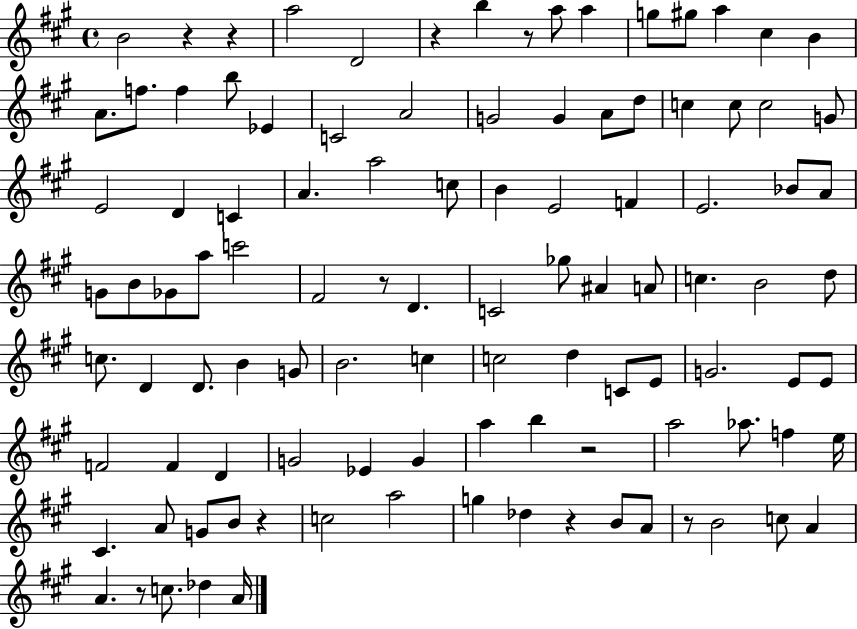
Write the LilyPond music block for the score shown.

{
  \clef treble
  \time 4/4
  \defaultTimeSignature
  \key a \major
  b'2 r4 r4 | a''2 d'2 | r4 b''4 r8 a''8 a''4 | g''8 gis''8 a''4 cis''4 b'4 | \break a'8. f''8. f''4 b''8 ees'4 | c'2 a'2 | g'2 g'4 a'8 d''8 | c''4 c''8 c''2 g'8 | \break e'2 d'4 c'4 | a'4. a''2 c''8 | b'4 e'2 f'4 | e'2. bes'8 a'8 | \break g'8 b'8 ges'8 a''8 c'''2 | fis'2 r8 d'4. | c'2 ges''8 ais'4 a'8 | c''4. b'2 d''8 | \break c''8. d'4 d'8. b'4 g'8 | b'2. c''4 | c''2 d''4 c'8 e'8 | g'2. e'8 e'8 | \break f'2 f'4 d'4 | g'2 ees'4 g'4 | a''4 b''4 r2 | a''2 aes''8. f''4 e''16 | \break cis'4. a'8 g'8 b'8 r4 | c''2 a''2 | g''4 des''4 r4 b'8 a'8 | r8 b'2 c''8 a'4 | \break a'4. r8 c''8. des''4 a'16 | \bar "|."
}